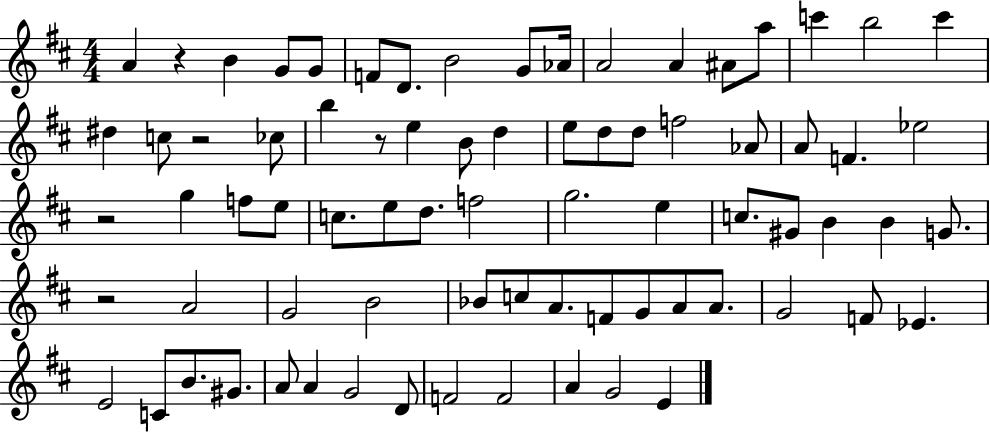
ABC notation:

X:1
T:
M:4/4
L:1/8
K:D
A2 z2 B2 G G | =F D3/2 B4 G _A/2 | A4 A2 ^A =a | =c'2 b4 =c'2 |
^d2 =c z4 _c | b2 z e2 B d2 | e d d =f4 _A | A =F3 _e4 |
z4 g2 =f e | =c3/2 e d3/2 =f4 | g6 e2 | =c3/2 ^G B2 B2 =G3/2 |
z4 A4 | G4 B4 | _B =c A3/2 =F G A A3/2 | G4 =F _E3 |
E4 =C B3/2 ^G3/2 | A A2 G4 D | =F4 =F4 | A2 G4 E2 |]